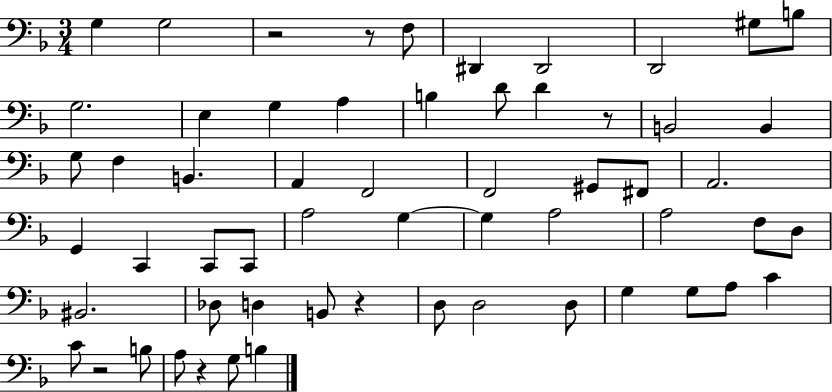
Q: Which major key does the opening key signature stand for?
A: F major